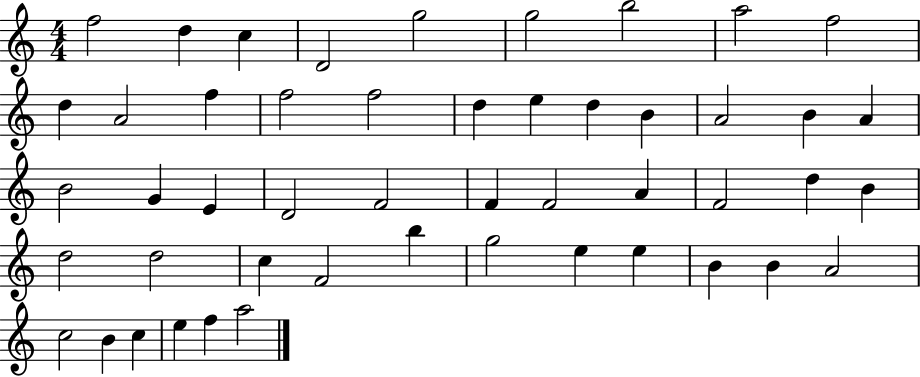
F5/h D5/q C5/q D4/h G5/h G5/h B5/h A5/h F5/h D5/q A4/h F5/q F5/h F5/h D5/q E5/q D5/q B4/q A4/h B4/q A4/q B4/h G4/q E4/q D4/h F4/h F4/q F4/h A4/q F4/h D5/q B4/q D5/h D5/h C5/q F4/h B5/q G5/h E5/q E5/q B4/q B4/q A4/h C5/h B4/q C5/q E5/q F5/q A5/h